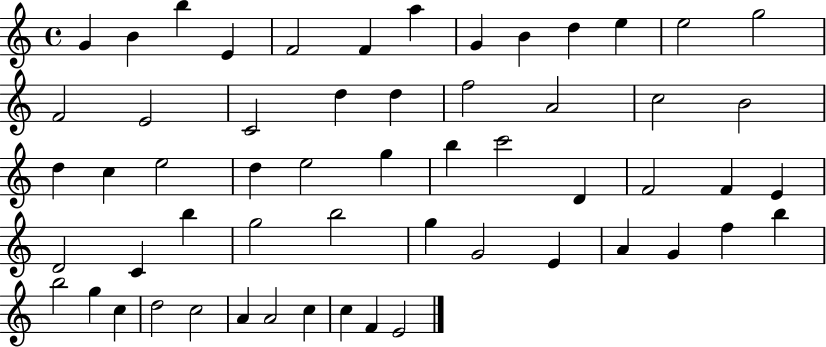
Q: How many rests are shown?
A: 0